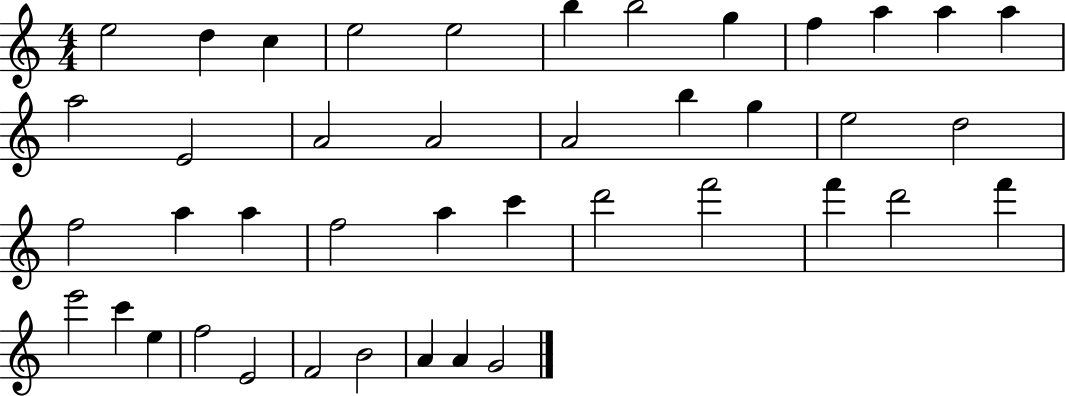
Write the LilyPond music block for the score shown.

{
  \clef treble
  \numericTimeSignature
  \time 4/4
  \key c \major
  e''2 d''4 c''4 | e''2 e''2 | b''4 b''2 g''4 | f''4 a''4 a''4 a''4 | \break a''2 e'2 | a'2 a'2 | a'2 b''4 g''4 | e''2 d''2 | \break f''2 a''4 a''4 | f''2 a''4 c'''4 | d'''2 f'''2 | f'''4 d'''2 f'''4 | \break e'''2 c'''4 e''4 | f''2 e'2 | f'2 b'2 | a'4 a'4 g'2 | \break \bar "|."
}